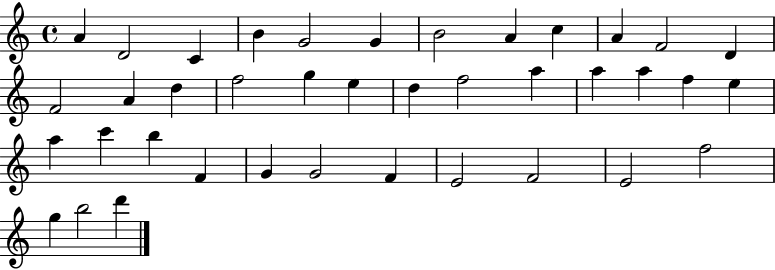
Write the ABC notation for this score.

X:1
T:
M:C
L:1/8
K:C
A2 D4 C2 | B2 G4 G2 | B4 A2 c2 | A2 F4 D2 |
F4 A2 d2 | f4 g2 e2 | d2 f4 a2 | a2 a2 f2 e2 |
a2 c'2 b2 F2 | G2 G4 F2 | E4 F4 | E4 f4 |
g2 b4 d'2 |]